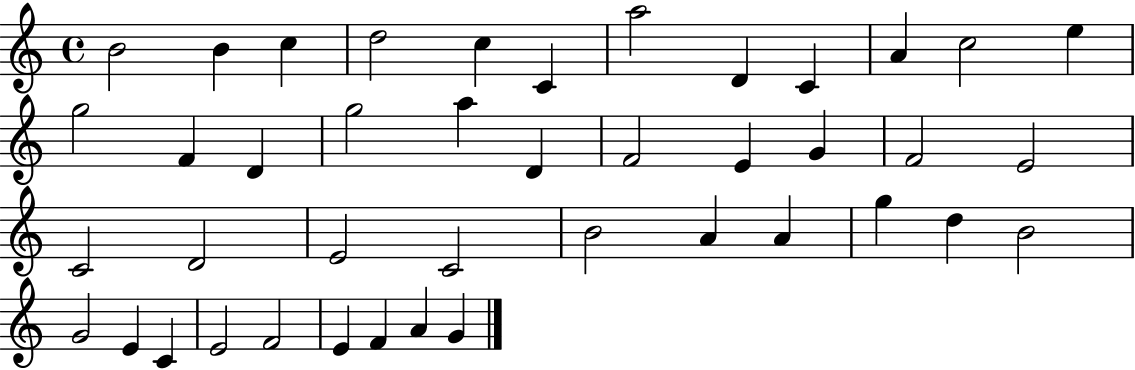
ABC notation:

X:1
T:
M:C
L:1/8
K:C
B4 B2 c2 | d4 c2 C2 | a4 D2 C2 | A2 c4 e2 |
g4 F2 D2 | g4 a2 D2 | F4 E2 G2 | F4 E4 |
C4 D4 | E4 C4 | B4 A2 A2 | g2 d2 B4 |
G4 E2 C2 | E4 F4 | E2 F2 A2 G2 |]